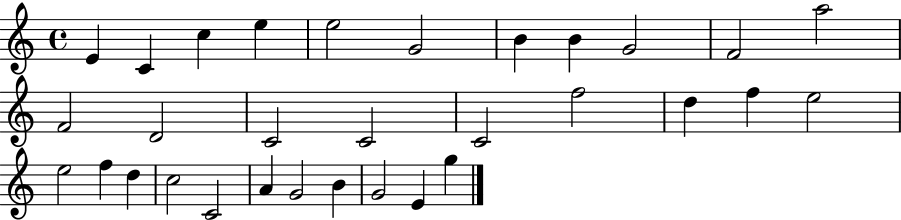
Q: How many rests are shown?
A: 0